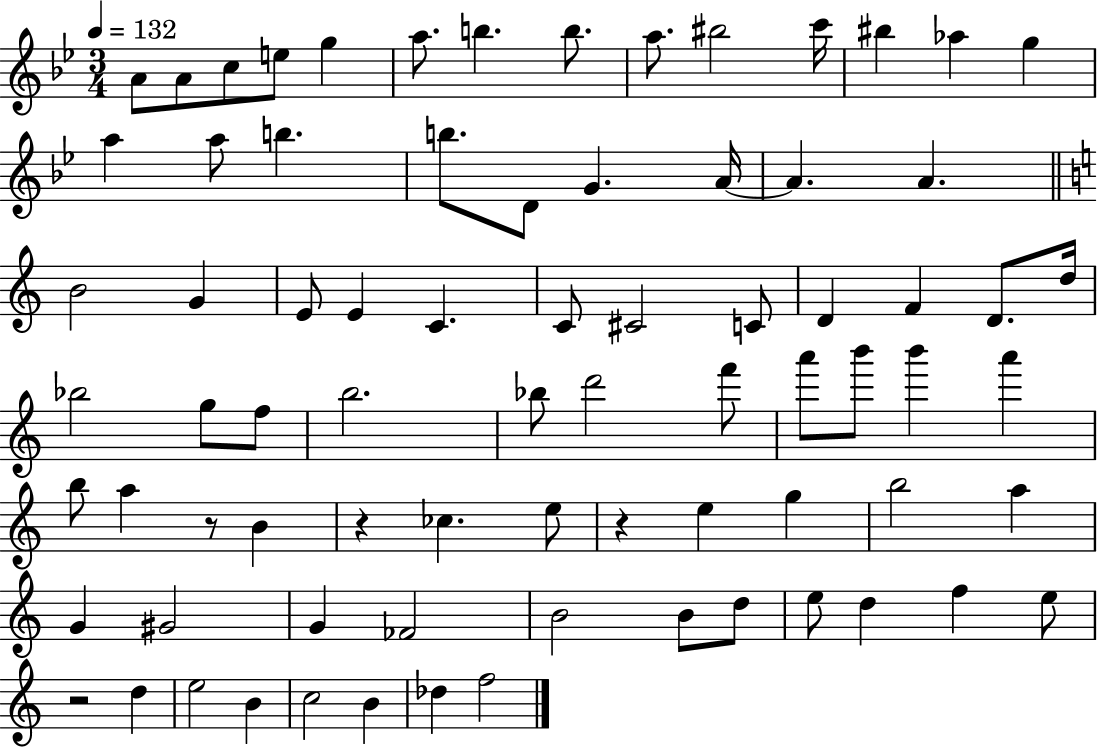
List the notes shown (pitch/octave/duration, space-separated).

A4/e A4/e C5/e E5/e G5/q A5/e. B5/q. B5/e. A5/e. B#5/h C6/s B#5/q Ab5/q G5/q A5/q A5/e B5/q. B5/e. D4/e G4/q. A4/s A4/q. A4/q. B4/h G4/q E4/e E4/q C4/q. C4/e C#4/h C4/e D4/q F4/q D4/e. D5/s Bb5/h G5/e F5/e B5/h. Bb5/e D6/h F6/e A6/e B6/e B6/q A6/q B5/e A5/q R/e B4/q R/q Cb5/q. E5/e R/q E5/q G5/q B5/h A5/q G4/q G#4/h G4/q Fb4/h B4/h B4/e D5/e E5/e D5/q F5/q E5/e R/h D5/q E5/h B4/q C5/h B4/q Db5/q F5/h